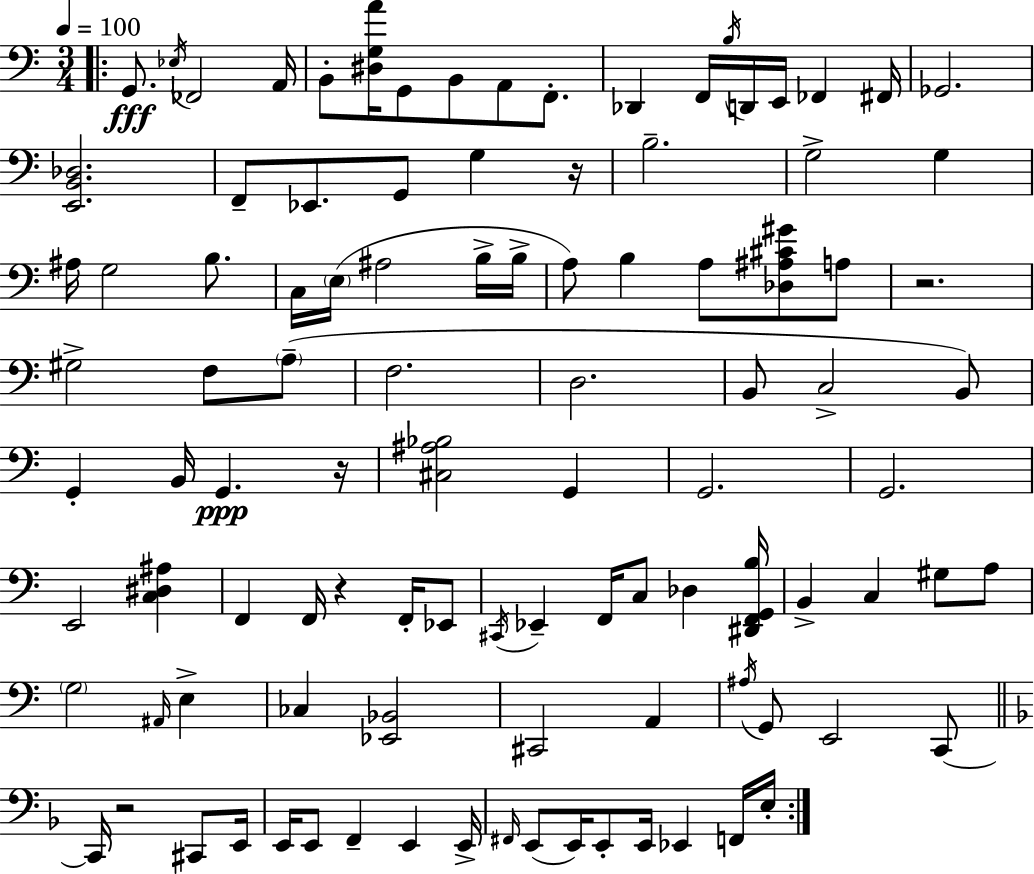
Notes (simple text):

G2/e. {Eb3/s} Fb2/h A2/s B2/e [D#3,G3,A4]/s G2/e B2/e A2/e F2/e. Db2/q F2/s {B3/s} D2/s E2/s Fb2/q F#2/s Gb2/h. [E2,B2,Db3]/h. F2/e Eb2/e. G2/e G3/q R/s B3/h. G3/h G3/q A#3/s G3/h B3/e. C3/s E3/s A#3/h B3/s B3/s A3/e B3/q A3/e [Db3,A#3,C#4,G#4]/e A3/e R/h. G#3/h F3/e A3/e F3/h. D3/h. B2/e C3/h B2/e G2/q B2/s G2/q. R/s [C#3,A#3,Bb3]/h G2/q G2/h. G2/h. E2/h [C3,D#3,A#3]/q F2/q F2/s R/q F2/s Eb2/e {C#2/s} Eb2/q F2/s C3/e Db3/q [D#2,F2,G2,B3]/s B2/q C3/q G#3/e A3/e G3/h {A#2/s} E3/q Cb3/q [Eb2,Bb2]/h C#2/h A2/q {A#3/s} G2/e E2/h C2/e C2/s R/h C#2/e E2/s E2/s E2/e F2/q E2/q E2/s {F#2/s} E2/e E2/s E2/e E2/s Eb2/q F2/s E3/s